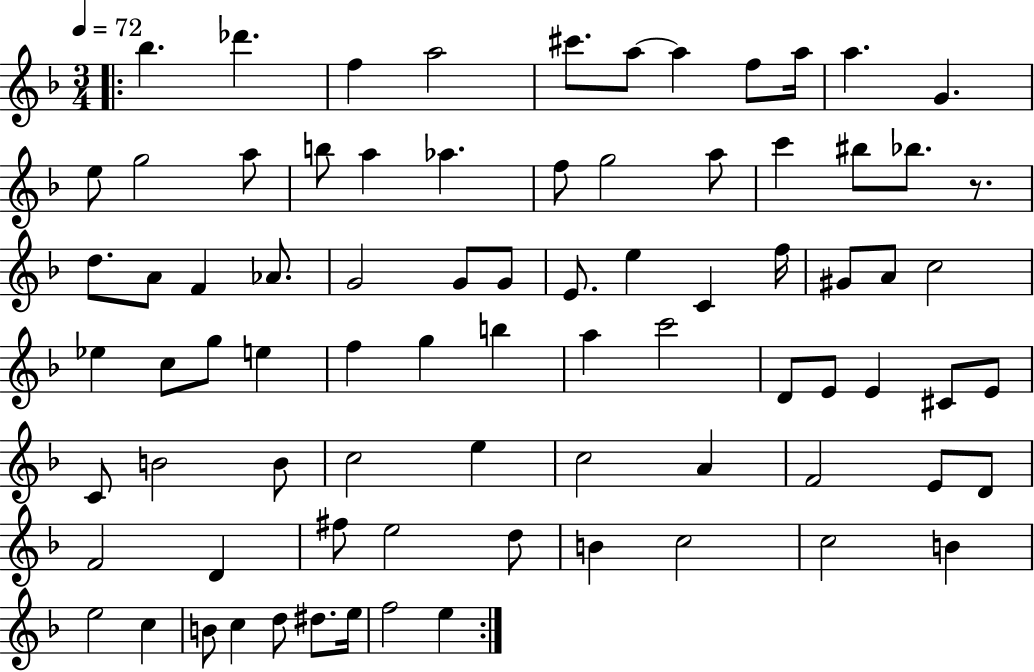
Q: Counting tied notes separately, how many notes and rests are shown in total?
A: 80